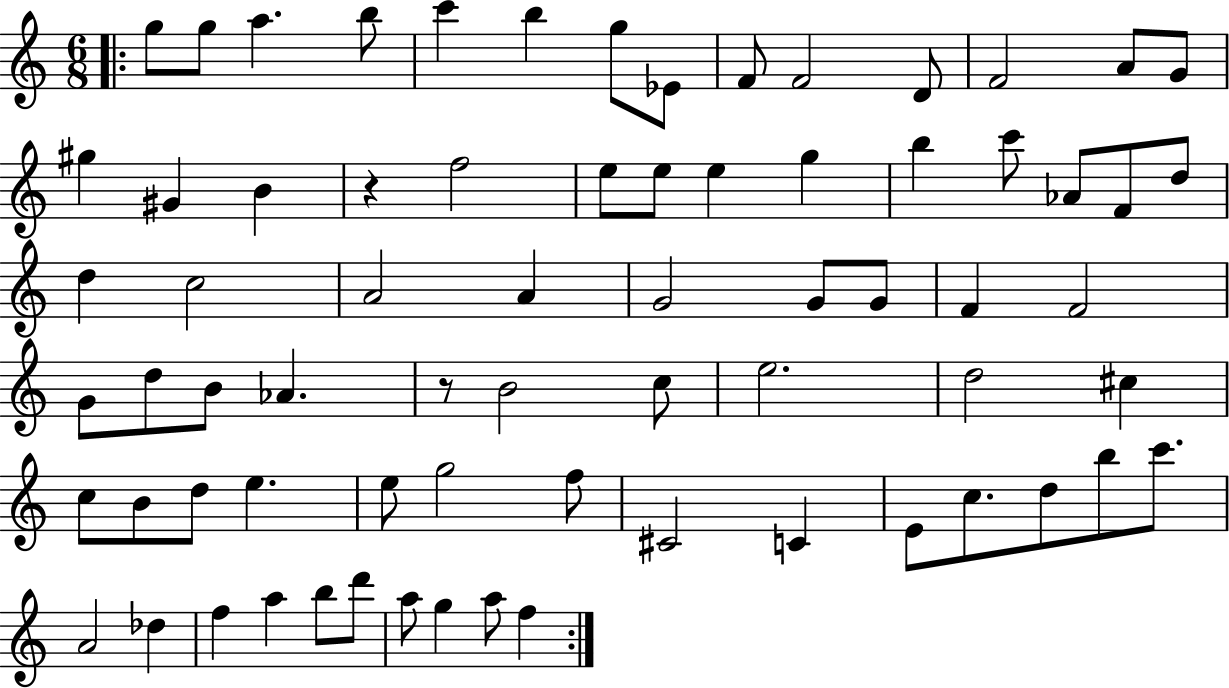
G5/e G5/e A5/q. B5/e C6/q B5/q G5/e Eb4/e F4/e F4/h D4/e F4/h A4/e G4/e G#5/q G#4/q B4/q R/q F5/h E5/e E5/e E5/q G5/q B5/q C6/e Ab4/e F4/e D5/e D5/q C5/h A4/h A4/q G4/h G4/e G4/e F4/q F4/h G4/e D5/e B4/e Ab4/q. R/e B4/h C5/e E5/h. D5/h C#5/q C5/e B4/e D5/e E5/q. E5/e G5/h F5/e C#4/h C4/q E4/e C5/e. D5/e B5/e C6/e. A4/h Db5/q F5/q A5/q B5/e D6/e A5/e G5/q A5/e F5/q